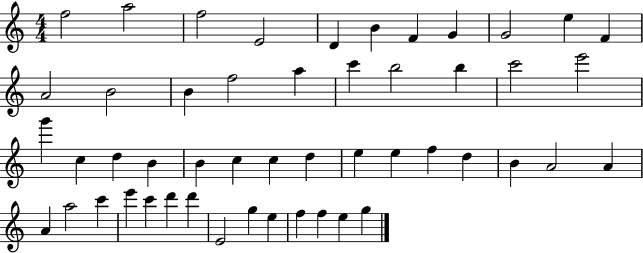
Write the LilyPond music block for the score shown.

{
  \clef treble
  \numericTimeSignature
  \time 4/4
  \key c \major
  f''2 a''2 | f''2 e'2 | d'4 b'4 f'4 g'4 | g'2 e''4 f'4 | \break a'2 b'2 | b'4 f''2 a''4 | c'''4 b''2 b''4 | c'''2 e'''2 | \break g'''4 c''4 d''4 b'4 | b'4 c''4 c''4 d''4 | e''4 e''4 f''4 d''4 | b'4 a'2 a'4 | \break a'4 a''2 c'''4 | e'''4 c'''4 d'''4 d'''4 | e'2 g''4 e''4 | f''4 f''4 e''4 g''4 | \break \bar "|."
}